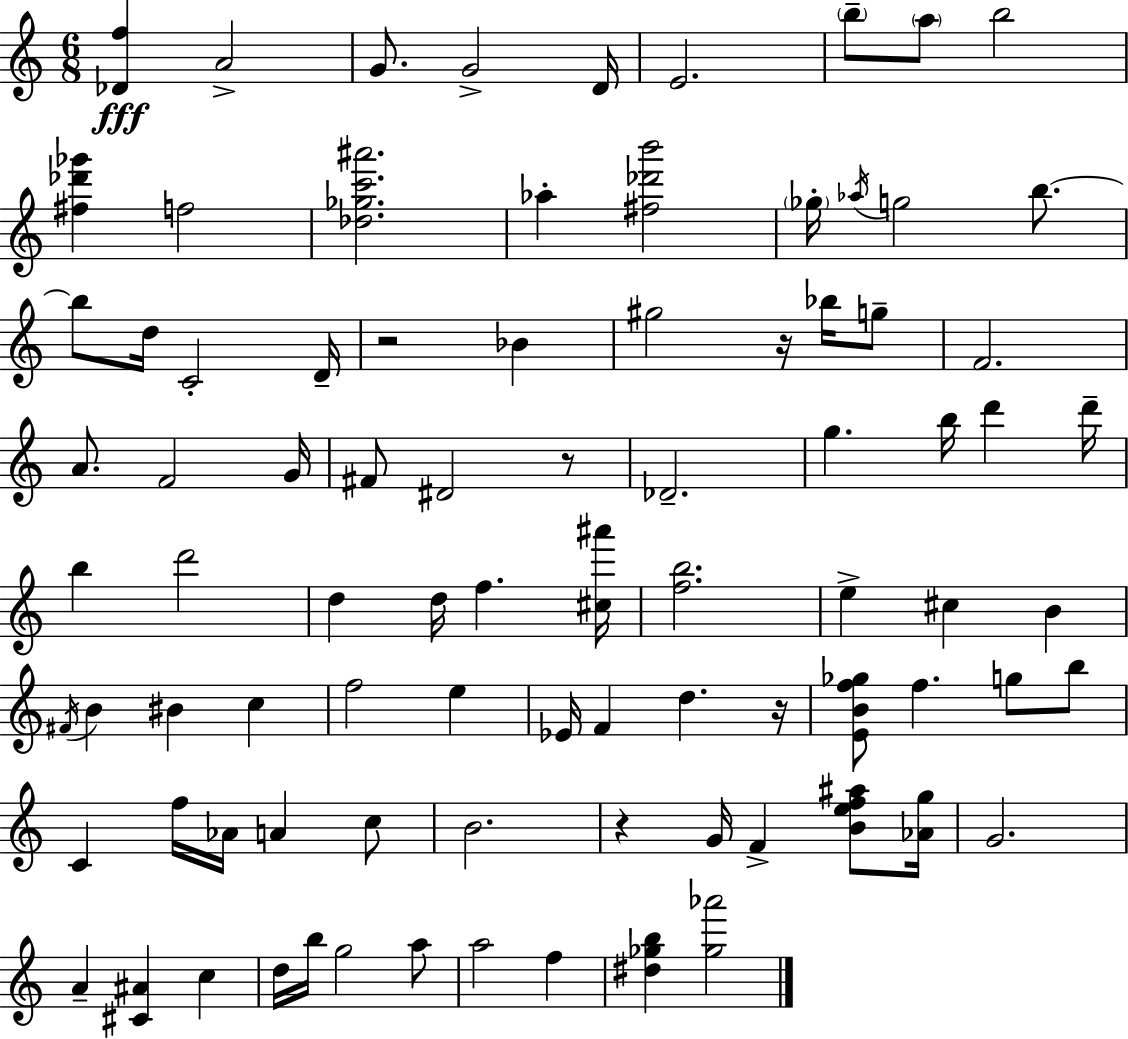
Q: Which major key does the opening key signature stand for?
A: C major